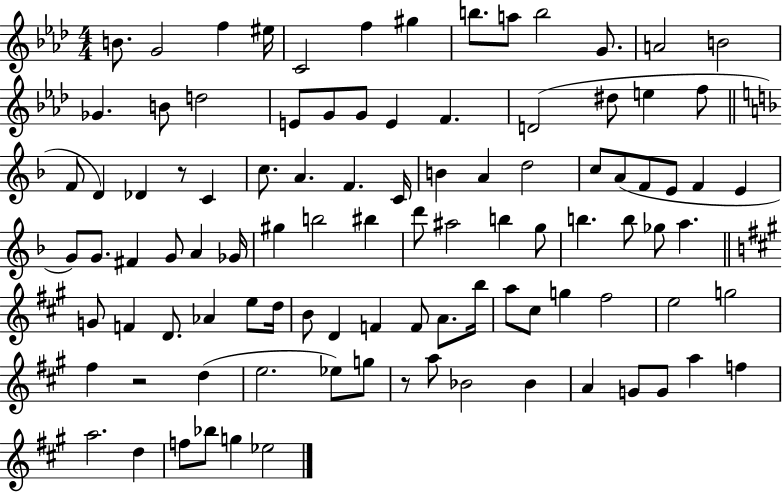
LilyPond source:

{
  \clef treble
  \numericTimeSignature
  \time 4/4
  \key aes \major
  b'8. g'2 f''4 eis''16 | c'2 f''4 gis''4 | b''8. a''8 b''2 g'8. | a'2 b'2 | \break ges'4. b'8 d''2 | e'8 g'8 g'8 e'4 f'4. | d'2( dis''8 e''4 f''8 | \bar "||" \break \key f \major f'8 d'4) des'4 r8 c'4 | c''8. a'4. f'4. c'16 | b'4 a'4 d''2 | c''8 a'8( f'8 e'8 f'4 e'4 | \break g'8) g'8. fis'4 g'8 a'4 ges'16 | gis''4 b''2 bis''4 | d'''8 ais''2 b''4 g''8 | b''4. b''8 ges''8 a''4. | \break \bar "||" \break \key a \major g'8 f'4 d'8. aes'4 e''8 d''16 | b'8 d'4 f'4 f'8 a'8. b''16 | a''8 cis''8 g''4 fis''2 | e''2 g''2 | \break fis''4 r2 d''4( | e''2. ees''8) g''8 | r8 a''8 bes'2 bes'4 | a'4 g'8 g'8 a''4 f''4 | \break a''2. d''4 | f''8 bes''8 g''4 ees''2 | \bar "|."
}